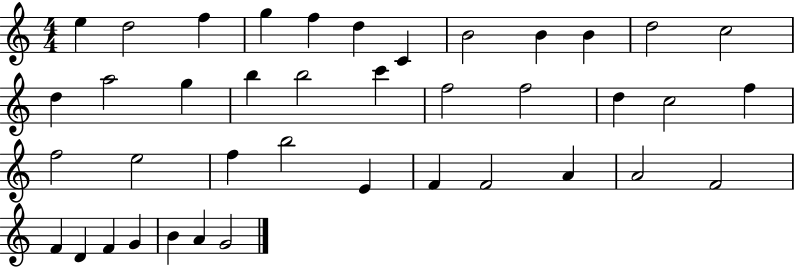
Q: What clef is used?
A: treble